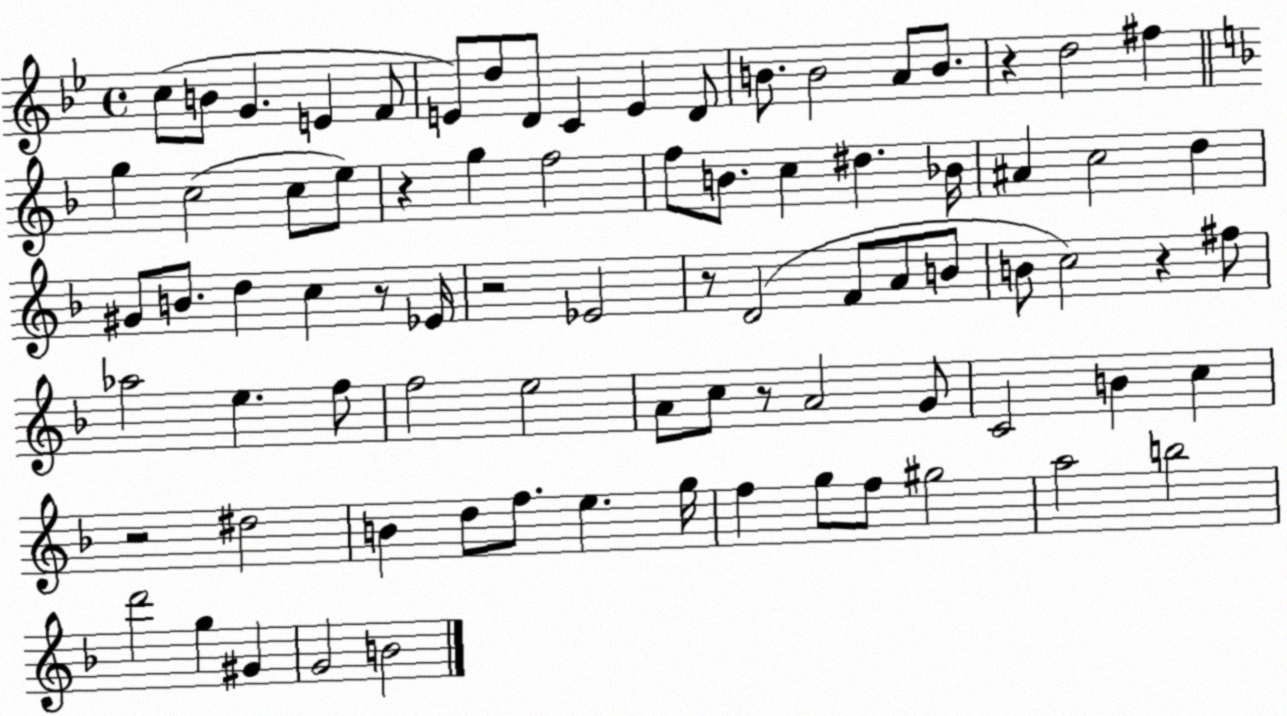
X:1
T:
M:C
L:1/8
K:Bb
(c =B G3 =E2 F | =E) d D C2 =E2 D | =B3/2 =B4 A =B3/2 | z2 d4 ^f2 ||
K:F
g2 (c4 c e) | z2 g2 f4 | f =B3/2 c2 ^d3 _B/2 | ^A2 c4 d2 |
^G =B3/2 d2 c2 z _E/2 | z4 _E4 | z (D4 F A =B | =B c4) z2 ^f |
_a4 e3 f | f4 e4 | A c z A4 G | C4 =B2 c2 |
z4 ^d4 | =B2 d f3/2 e3 g/2 | f2 g f ^g4 | a4 =b4 |
d'4 g2 ^G2 | G4 =B4 |]